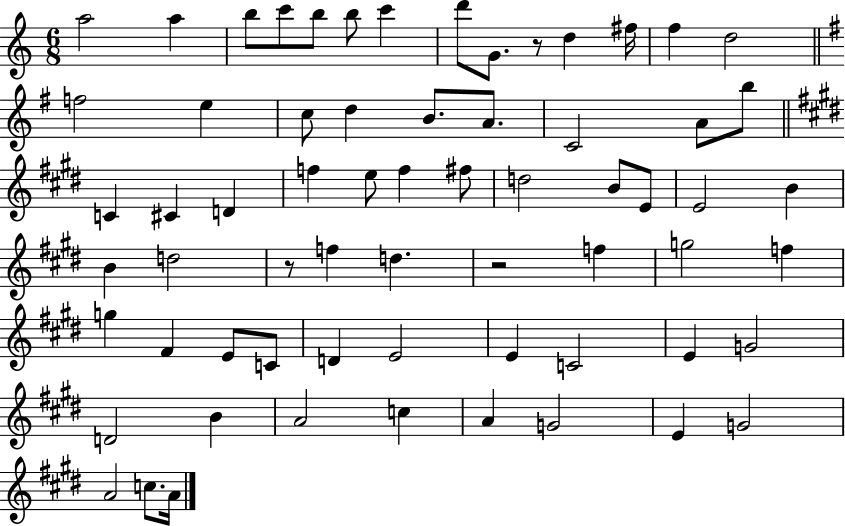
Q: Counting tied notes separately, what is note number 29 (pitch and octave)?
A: F#5